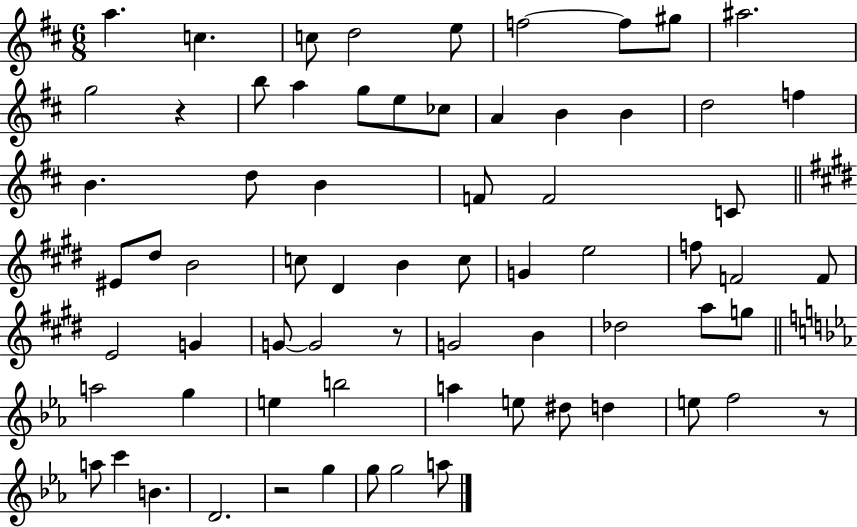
{
  \clef treble
  \numericTimeSignature
  \time 6/8
  \key d \major
  a''4. c''4. | c''8 d''2 e''8 | f''2~ f''8 gis''8 | ais''2. | \break g''2 r4 | b''8 a''4 g''8 e''8 ces''8 | a'4 b'4 b'4 | d''2 f''4 | \break b'4. d''8 b'4 | f'8 f'2 c'8 | \bar "||" \break \key e \major eis'8 dis''8 b'2 | c''8 dis'4 b'4 c''8 | g'4 e''2 | f''8 f'2 f'8 | \break e'2 g'4 | g'8~ g'2 r8 | g'2 b'4 | des''2 a''8 g''8 | \break \bar "||" \break \key c \minor a''2 g''4 | e''4 b''2 | a''4 e''8 dis''8 d''4 | e''8 f''2 r8 | \break a''8 c'''4 b'4. | d'2. | r2 g''4 | g''8 g''2 a''8 | \break \bar "|."
}